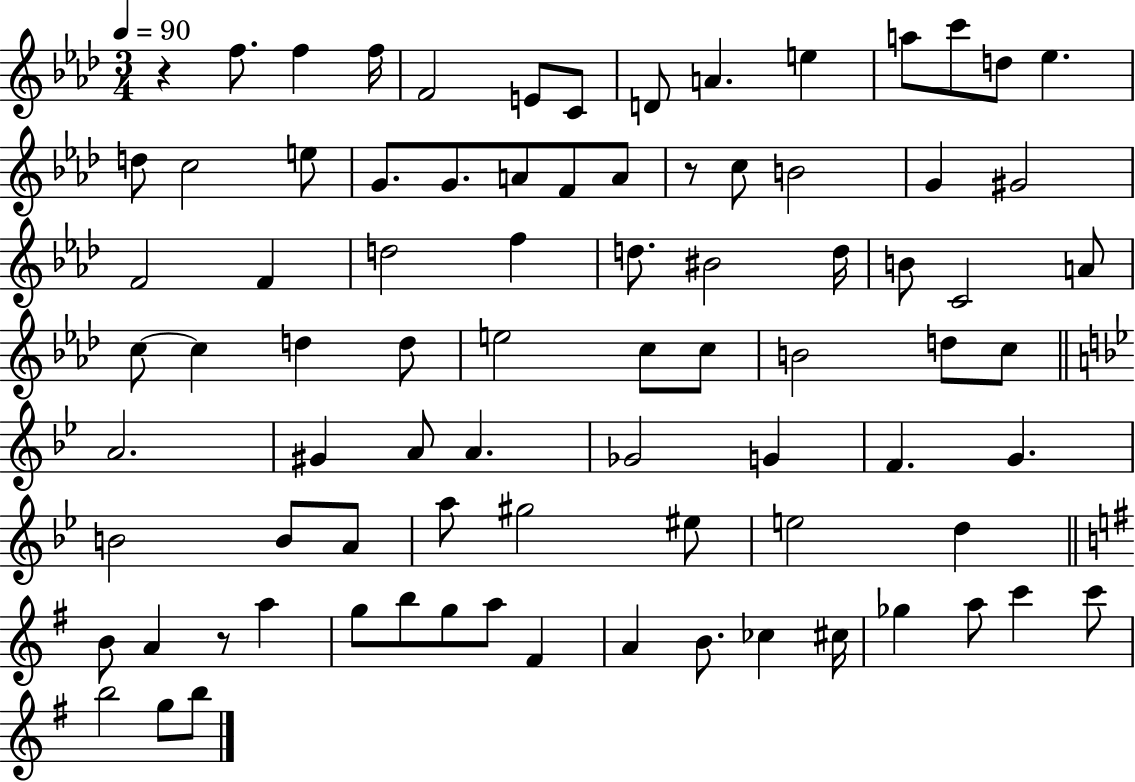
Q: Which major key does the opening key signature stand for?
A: Ab major